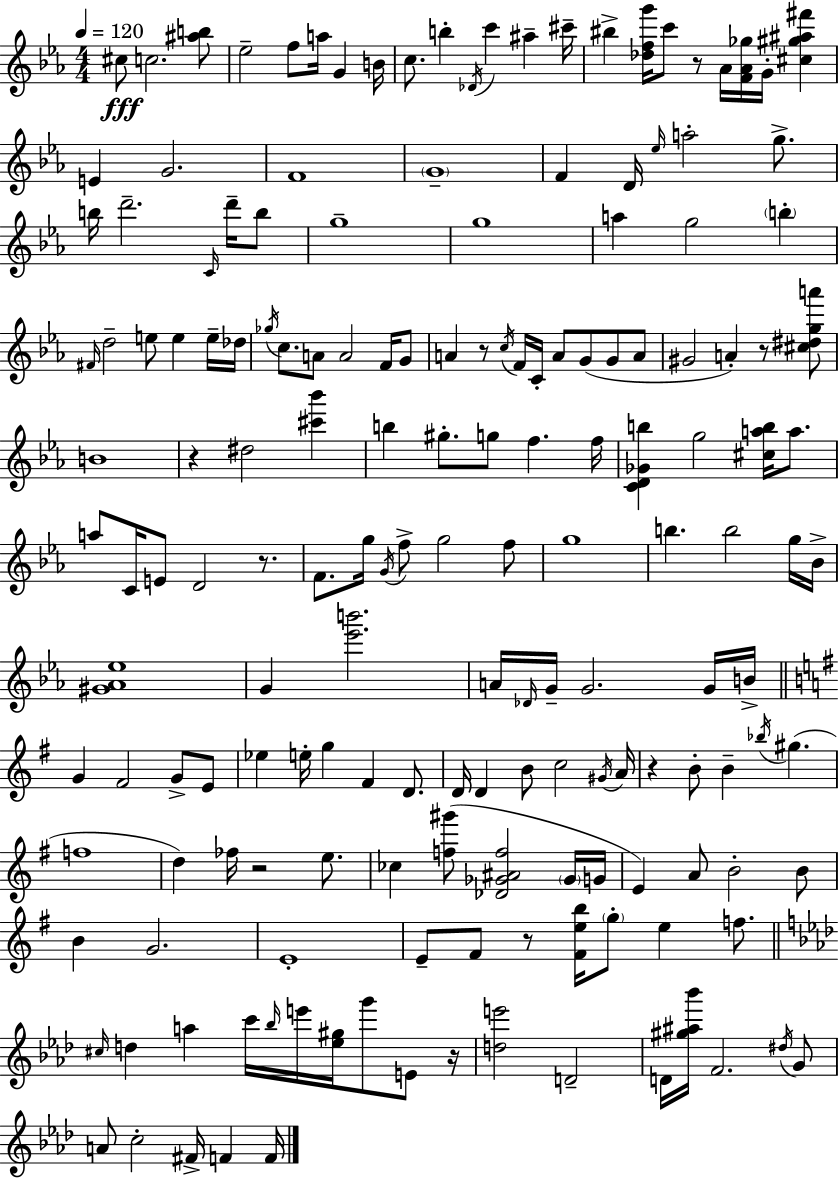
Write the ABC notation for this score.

X:1
T:
M:4/4
L:1/8
Q:1/4=120
K:Eb
!fff!^c =c6 [^a=b] | !tenuto!e4 f =a/2 G2 =B/2 | c3/2 .=b2 {/_D/2} c'2 !tenuto!^a2 !tenuto!^c'/2 | !accent!^b2 [_dfg']/2 c' z A/2 [FA_g]/2 .=G/2 [^c^g^a^f']2 |
=E2 G6 | F8 | !tenuto!G8 | F2 D/2 {e/2} .=a4 !accent!g3/2 |
=b/2 !tenuto!d'6 {C/2} !tenuto!d'/2 =b | !tenuto!g8 | g8 | =a2 g4 .=b2 |
{^F/2} !tenuto!d4 =e =e2 !tenuto!=e/2 _d/2 | {/_g/2} c3/2 =A =A4 F/2 =G | =A2 z {/c/2} F/2 .C/2 =A (G G =A | ^G4 .=A2) z [^c^d=g=a'] |
=B8 | z2 ^d4 [^c'b']2 | =b2 .^g3/2 =g f3 f/2 | [CD_G=b]2 =g4 [^c=a=b]/2 =a3/2 |
=a C/2 =E D4 z3/2 | F3/2 g/2 {/G/2} !accent!f g4 f | g8 | =b3 =b4 g/2 !accent!_B/2 |
[^GAe]8 | G2 [e'=b']6 | =A/2 {_D/2} !tenuto!G/2 G6 G/2 !accent!=B/2 ||
K:G
G2 F4 !accent!G E | _e2 .=e/2 g2 F2 D3/2 | D/2 D2 B c4 {/^G/2} A/2 | z2 .B !tenuto!B2 {/_b/2} (^g3 |
=f8 | d2) _f/2 z4 e3/2 | _c2 ([=f^g'] [_D_G^A=f]4 _G/2 =G/2 | E2) A .B4 B |
B2 G6 | .E8 | !tenuto!E F z [Feb]/2 .g e2 =f3/2 ||
K:Ab
{^c/2} =d2 =a2 =c'/2 {b/2} =e'/2 [_e^g]/2 =g' =E z/2 | [=d=e']4 !tenuto!=D4 | =D/2 [^g^ab']/2 F6 {/^d/2} =G | =A .c4 !accent!^F/2 =F2 =F/2 |]